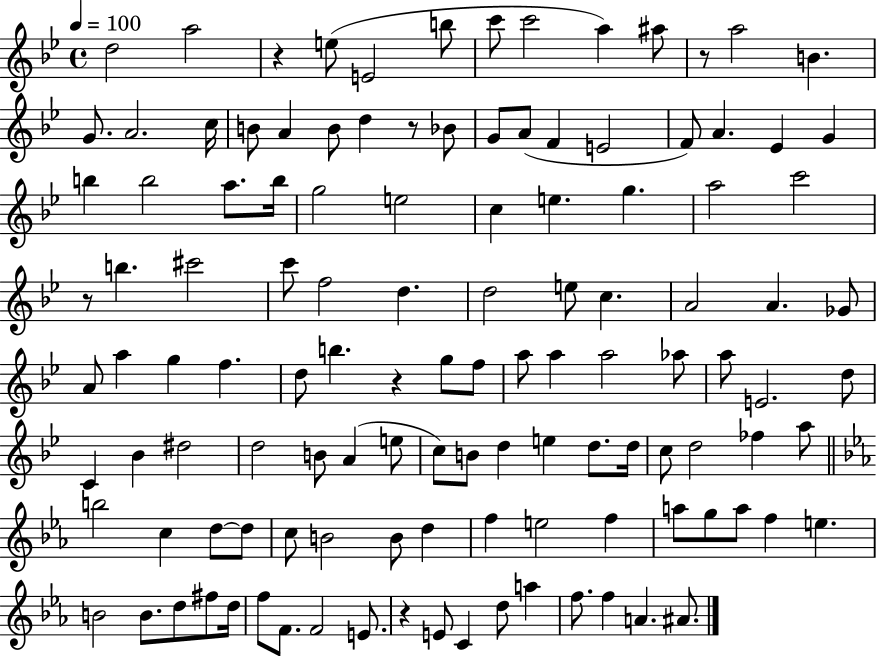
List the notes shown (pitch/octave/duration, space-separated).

D5/h A5/h R/q E5/e E4/h B5/e C6/e C6/h A5/q A#5/e R/e A5/h B4/q. G4/e. A4/h. C5/s B4/e A4/q B4/e D5/q R/e Bb4/e G4/e A4/e F4/q E4/h F4/e A4/q. Eb4/q G4/q B5/q B5/h A5/e. B5/s G5/h E5/h C5/q E5/q. G5/q. A5/h C6/h R/e B5/q. C#6/h C6/e F5/h D5/q. D5/h E5/e C5/q. A4/h A4/q. Gb4/e A4/e A5/q G5/q F5/q. D5/e B5/q. R/q G5/e F5/e A5/e A5/q A5/h Ab5/e A5/e E4/h. D5/e C4/q Bb4/q D#5/h D5/h B4/e A4/q E5/e C5/e B4/e D5/q E5/q D5/e. D5/s C5/e D5/h Fb5/q A5/e B5/h C5/q D5/e D5/e C5/e B4/h B4/e D5/q F5/q E5/h F5/q A5/e G5/e A5/e F5/q E5/q. B4/h B4/e. D5/e F#5/e D5/s F5/e F4/e. F4/h E4/e. R/q E4/e C4/q D5/e A5/q F5/e. F5/q A4/q. A#4/e.